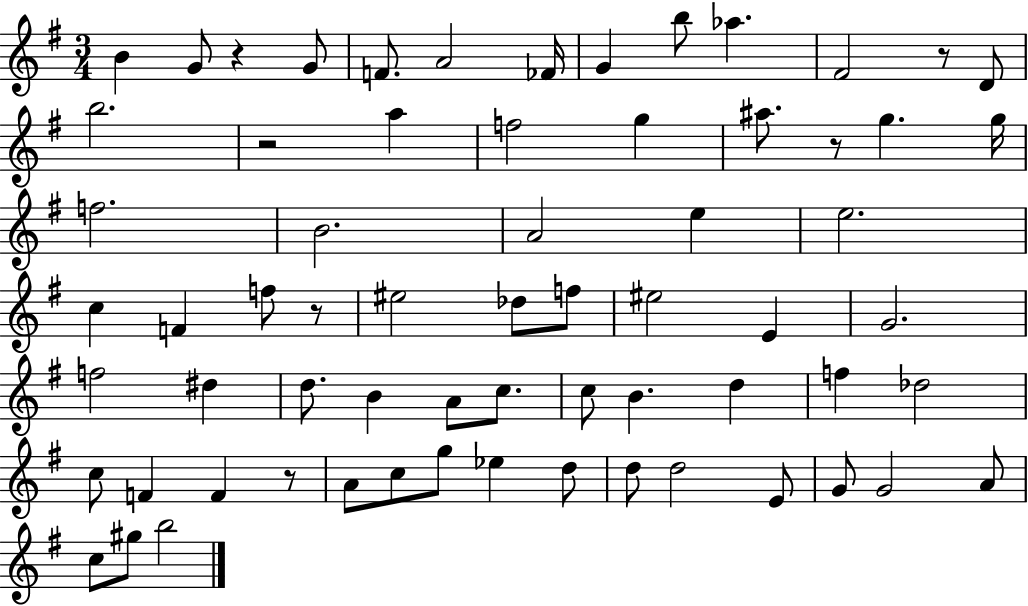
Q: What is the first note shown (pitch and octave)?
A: B4